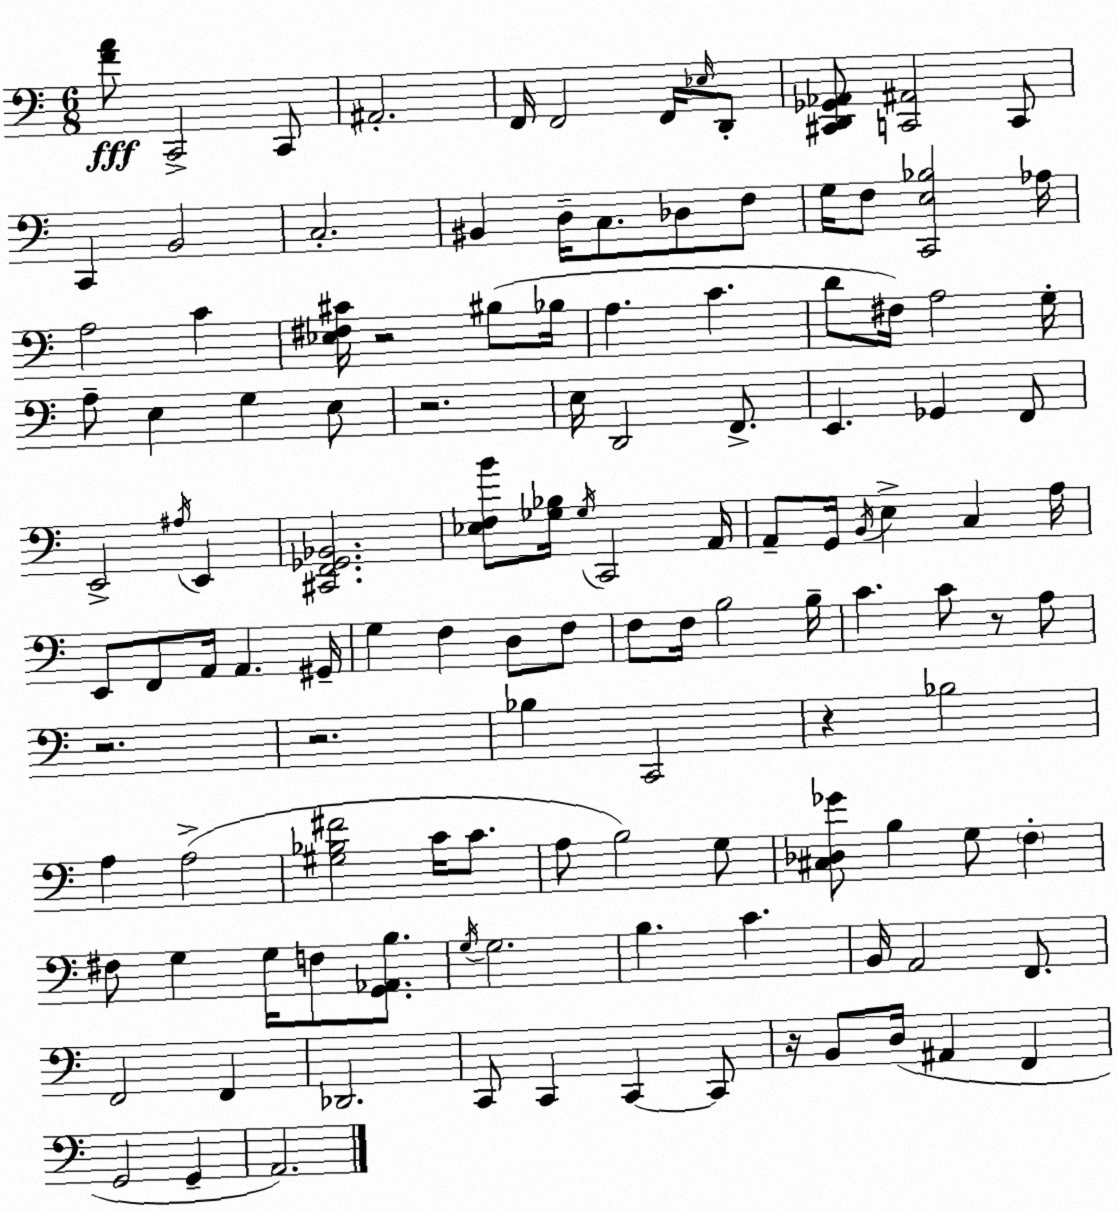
X:1
T:
M:6/8
L:1/8
K:Am clef=bass
!fff![FA] !accent!C,,4 C,, | .^A,,6 | F,,/2 F,,4 F,,/2 {_E,/2} .D,, | [^C,,D,,_G,,_A,,] [=C,,^A,,]4 =C,, |
C,,2 B,,4 | .C,6 | ^B,,2 !tenuto!D,/2 C,3/2 _D, F, | G,/2 F, [C,,E,_B,]4 _A,/2 |
A,4 C2 | [_E,^F,^C]/2 z4 (^B, _B,/2 | A,3 C3 | D ^F,/2) A,4 .G,/2 |
!tenuto!A, E,2 G,2 E, | z6 | E,/2 D,,4 !accent!F,,3/2 | E,,3 _G,,2 F,, |
!accent!E,,4 {/^A,/2} E,,2 | [^C,,F,,_G,,_B,,]6 | [_E,F,B] [_G,_B,]/2 {/_G,/2} C,,4 A,,/2 | !tenuto!A,, G,,/2 {/B,,/2} !accent!E,2 C,2 A,/2 |
E,, F,, A,,/2 A,,3 !tenuto!^G,,/2 | G,2 F,2 D, F, | F, F,/2 B,4 !tenuto!B,/2 | C3 C z A, |
z6 | z6 | _B,2 C,,4 | z2 _B,4 |
A,2 (!accent!A,4 | [^G,_B,^F]4 C/2 C3/2 | A, B,4) G, | [^C,_D,_G] B,2 =G, .F,2 |
^F, G,2 G,/2 =F, [G,,_A,,B,]3/2 | {/G,/2} G,6 | B,3 C3 | B,,/2 A,,4 F,,3/2 |
F,,4 F,,2 | _D,,6 | C,, C,,2 C,,2- C,, | z/2 B,, (D,/2 ^A,,2 F,,2 |
G,,4 !tenuto!G,,2 | A,,6) |]